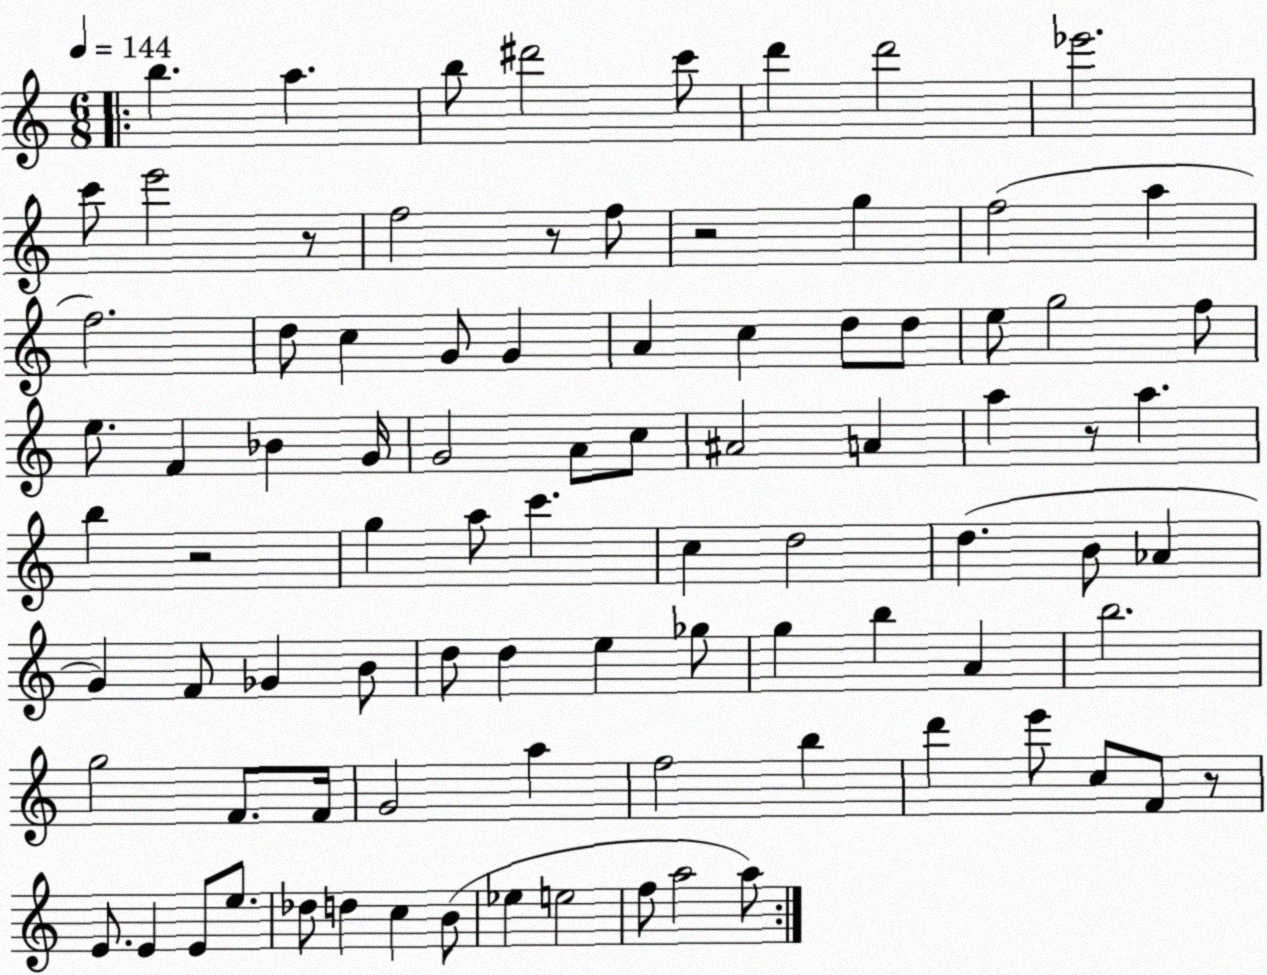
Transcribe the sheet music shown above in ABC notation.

X:1
T:
M:6/8
L:1/8
Q:1/4=144
K:C
|: b3 a3 | b ^d'4 c' | d'2 d'4 | _e'6 |
c' e'4 z | f4 z f | z4 g2 | (f4 a2 |
f6) | d c2 G G2 | A2 c2 d d | e g4 f |
e3/2 F2 _B2 G/2 | G4 A c | ^A4 =A2 | a2 z a3 |
b2 z4 | g2 a c'3 | c2 d4 | (d3 B _A2 |
G2) F _G2 B | d d2 e2 _g | g2 b2 A2 | b6 |
g4 F3/2 F/2 | G4 a2 | f4 b2 | d'2 e' c F z |
E3/2 E2 E e3/2 | _d =d2 c2 (B | _e2 =e4 | f a4 a) :|